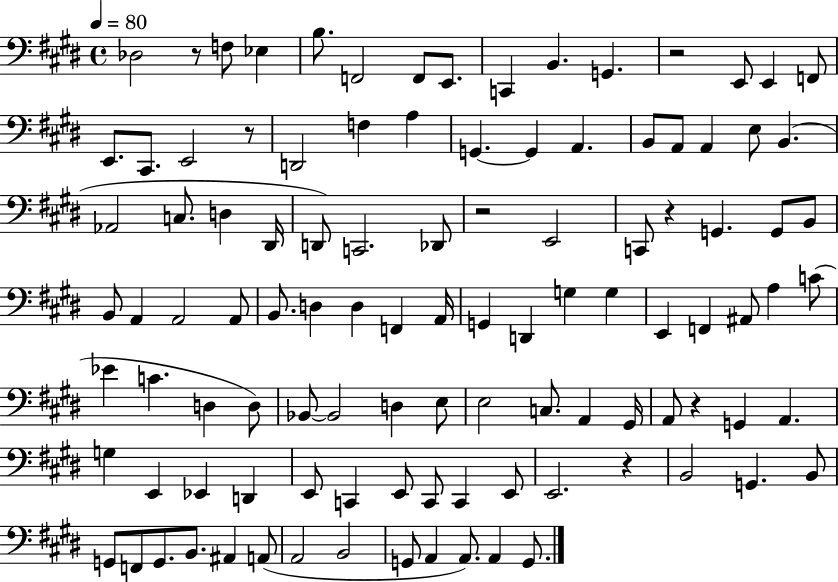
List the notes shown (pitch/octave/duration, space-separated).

Db3/h R/e F3/e Eb3/q B3/e. F2/h F2/e E2/e. C2/q B2/q. G2/q. R/h E2/e E2/q F2/e E2/e. C#2/e. E2/h R/e D2/h F3/q A3/q G2/q. G2/q A2/q. B2/e A2/e A2/q E3/e B2/q. Ab2/h C3/e. D3/q D#2/s D2/e C2/h. Db2/e R/h E2/h C2/e R/q G2/q. G2/e B2/e B2/e A2/q A2/h A2/e B2/e. D3/q D3/q F2/q A2/s G2/q D2/q G3/q G3/q E2/q F2/q A#2/e A3/q C4/e Eb4/q C4/q. D3/q D3/e Bb2/e Bb2/h D3/q E3/e E3/h C3/e. A2/q G#2/s A2/e R/q G2/q A2/q. G3/q E2/q Eb2/q D2/q E2/e C2/q E2/e C2/e C2/q E2/e E2/h. R/q B2/h G2/q. B2/e G2/e F2/e G2/e. B2/e. A#2/q A2/e A2/h B2/h G2/e A2/q A2/e. A2/q G2/e.